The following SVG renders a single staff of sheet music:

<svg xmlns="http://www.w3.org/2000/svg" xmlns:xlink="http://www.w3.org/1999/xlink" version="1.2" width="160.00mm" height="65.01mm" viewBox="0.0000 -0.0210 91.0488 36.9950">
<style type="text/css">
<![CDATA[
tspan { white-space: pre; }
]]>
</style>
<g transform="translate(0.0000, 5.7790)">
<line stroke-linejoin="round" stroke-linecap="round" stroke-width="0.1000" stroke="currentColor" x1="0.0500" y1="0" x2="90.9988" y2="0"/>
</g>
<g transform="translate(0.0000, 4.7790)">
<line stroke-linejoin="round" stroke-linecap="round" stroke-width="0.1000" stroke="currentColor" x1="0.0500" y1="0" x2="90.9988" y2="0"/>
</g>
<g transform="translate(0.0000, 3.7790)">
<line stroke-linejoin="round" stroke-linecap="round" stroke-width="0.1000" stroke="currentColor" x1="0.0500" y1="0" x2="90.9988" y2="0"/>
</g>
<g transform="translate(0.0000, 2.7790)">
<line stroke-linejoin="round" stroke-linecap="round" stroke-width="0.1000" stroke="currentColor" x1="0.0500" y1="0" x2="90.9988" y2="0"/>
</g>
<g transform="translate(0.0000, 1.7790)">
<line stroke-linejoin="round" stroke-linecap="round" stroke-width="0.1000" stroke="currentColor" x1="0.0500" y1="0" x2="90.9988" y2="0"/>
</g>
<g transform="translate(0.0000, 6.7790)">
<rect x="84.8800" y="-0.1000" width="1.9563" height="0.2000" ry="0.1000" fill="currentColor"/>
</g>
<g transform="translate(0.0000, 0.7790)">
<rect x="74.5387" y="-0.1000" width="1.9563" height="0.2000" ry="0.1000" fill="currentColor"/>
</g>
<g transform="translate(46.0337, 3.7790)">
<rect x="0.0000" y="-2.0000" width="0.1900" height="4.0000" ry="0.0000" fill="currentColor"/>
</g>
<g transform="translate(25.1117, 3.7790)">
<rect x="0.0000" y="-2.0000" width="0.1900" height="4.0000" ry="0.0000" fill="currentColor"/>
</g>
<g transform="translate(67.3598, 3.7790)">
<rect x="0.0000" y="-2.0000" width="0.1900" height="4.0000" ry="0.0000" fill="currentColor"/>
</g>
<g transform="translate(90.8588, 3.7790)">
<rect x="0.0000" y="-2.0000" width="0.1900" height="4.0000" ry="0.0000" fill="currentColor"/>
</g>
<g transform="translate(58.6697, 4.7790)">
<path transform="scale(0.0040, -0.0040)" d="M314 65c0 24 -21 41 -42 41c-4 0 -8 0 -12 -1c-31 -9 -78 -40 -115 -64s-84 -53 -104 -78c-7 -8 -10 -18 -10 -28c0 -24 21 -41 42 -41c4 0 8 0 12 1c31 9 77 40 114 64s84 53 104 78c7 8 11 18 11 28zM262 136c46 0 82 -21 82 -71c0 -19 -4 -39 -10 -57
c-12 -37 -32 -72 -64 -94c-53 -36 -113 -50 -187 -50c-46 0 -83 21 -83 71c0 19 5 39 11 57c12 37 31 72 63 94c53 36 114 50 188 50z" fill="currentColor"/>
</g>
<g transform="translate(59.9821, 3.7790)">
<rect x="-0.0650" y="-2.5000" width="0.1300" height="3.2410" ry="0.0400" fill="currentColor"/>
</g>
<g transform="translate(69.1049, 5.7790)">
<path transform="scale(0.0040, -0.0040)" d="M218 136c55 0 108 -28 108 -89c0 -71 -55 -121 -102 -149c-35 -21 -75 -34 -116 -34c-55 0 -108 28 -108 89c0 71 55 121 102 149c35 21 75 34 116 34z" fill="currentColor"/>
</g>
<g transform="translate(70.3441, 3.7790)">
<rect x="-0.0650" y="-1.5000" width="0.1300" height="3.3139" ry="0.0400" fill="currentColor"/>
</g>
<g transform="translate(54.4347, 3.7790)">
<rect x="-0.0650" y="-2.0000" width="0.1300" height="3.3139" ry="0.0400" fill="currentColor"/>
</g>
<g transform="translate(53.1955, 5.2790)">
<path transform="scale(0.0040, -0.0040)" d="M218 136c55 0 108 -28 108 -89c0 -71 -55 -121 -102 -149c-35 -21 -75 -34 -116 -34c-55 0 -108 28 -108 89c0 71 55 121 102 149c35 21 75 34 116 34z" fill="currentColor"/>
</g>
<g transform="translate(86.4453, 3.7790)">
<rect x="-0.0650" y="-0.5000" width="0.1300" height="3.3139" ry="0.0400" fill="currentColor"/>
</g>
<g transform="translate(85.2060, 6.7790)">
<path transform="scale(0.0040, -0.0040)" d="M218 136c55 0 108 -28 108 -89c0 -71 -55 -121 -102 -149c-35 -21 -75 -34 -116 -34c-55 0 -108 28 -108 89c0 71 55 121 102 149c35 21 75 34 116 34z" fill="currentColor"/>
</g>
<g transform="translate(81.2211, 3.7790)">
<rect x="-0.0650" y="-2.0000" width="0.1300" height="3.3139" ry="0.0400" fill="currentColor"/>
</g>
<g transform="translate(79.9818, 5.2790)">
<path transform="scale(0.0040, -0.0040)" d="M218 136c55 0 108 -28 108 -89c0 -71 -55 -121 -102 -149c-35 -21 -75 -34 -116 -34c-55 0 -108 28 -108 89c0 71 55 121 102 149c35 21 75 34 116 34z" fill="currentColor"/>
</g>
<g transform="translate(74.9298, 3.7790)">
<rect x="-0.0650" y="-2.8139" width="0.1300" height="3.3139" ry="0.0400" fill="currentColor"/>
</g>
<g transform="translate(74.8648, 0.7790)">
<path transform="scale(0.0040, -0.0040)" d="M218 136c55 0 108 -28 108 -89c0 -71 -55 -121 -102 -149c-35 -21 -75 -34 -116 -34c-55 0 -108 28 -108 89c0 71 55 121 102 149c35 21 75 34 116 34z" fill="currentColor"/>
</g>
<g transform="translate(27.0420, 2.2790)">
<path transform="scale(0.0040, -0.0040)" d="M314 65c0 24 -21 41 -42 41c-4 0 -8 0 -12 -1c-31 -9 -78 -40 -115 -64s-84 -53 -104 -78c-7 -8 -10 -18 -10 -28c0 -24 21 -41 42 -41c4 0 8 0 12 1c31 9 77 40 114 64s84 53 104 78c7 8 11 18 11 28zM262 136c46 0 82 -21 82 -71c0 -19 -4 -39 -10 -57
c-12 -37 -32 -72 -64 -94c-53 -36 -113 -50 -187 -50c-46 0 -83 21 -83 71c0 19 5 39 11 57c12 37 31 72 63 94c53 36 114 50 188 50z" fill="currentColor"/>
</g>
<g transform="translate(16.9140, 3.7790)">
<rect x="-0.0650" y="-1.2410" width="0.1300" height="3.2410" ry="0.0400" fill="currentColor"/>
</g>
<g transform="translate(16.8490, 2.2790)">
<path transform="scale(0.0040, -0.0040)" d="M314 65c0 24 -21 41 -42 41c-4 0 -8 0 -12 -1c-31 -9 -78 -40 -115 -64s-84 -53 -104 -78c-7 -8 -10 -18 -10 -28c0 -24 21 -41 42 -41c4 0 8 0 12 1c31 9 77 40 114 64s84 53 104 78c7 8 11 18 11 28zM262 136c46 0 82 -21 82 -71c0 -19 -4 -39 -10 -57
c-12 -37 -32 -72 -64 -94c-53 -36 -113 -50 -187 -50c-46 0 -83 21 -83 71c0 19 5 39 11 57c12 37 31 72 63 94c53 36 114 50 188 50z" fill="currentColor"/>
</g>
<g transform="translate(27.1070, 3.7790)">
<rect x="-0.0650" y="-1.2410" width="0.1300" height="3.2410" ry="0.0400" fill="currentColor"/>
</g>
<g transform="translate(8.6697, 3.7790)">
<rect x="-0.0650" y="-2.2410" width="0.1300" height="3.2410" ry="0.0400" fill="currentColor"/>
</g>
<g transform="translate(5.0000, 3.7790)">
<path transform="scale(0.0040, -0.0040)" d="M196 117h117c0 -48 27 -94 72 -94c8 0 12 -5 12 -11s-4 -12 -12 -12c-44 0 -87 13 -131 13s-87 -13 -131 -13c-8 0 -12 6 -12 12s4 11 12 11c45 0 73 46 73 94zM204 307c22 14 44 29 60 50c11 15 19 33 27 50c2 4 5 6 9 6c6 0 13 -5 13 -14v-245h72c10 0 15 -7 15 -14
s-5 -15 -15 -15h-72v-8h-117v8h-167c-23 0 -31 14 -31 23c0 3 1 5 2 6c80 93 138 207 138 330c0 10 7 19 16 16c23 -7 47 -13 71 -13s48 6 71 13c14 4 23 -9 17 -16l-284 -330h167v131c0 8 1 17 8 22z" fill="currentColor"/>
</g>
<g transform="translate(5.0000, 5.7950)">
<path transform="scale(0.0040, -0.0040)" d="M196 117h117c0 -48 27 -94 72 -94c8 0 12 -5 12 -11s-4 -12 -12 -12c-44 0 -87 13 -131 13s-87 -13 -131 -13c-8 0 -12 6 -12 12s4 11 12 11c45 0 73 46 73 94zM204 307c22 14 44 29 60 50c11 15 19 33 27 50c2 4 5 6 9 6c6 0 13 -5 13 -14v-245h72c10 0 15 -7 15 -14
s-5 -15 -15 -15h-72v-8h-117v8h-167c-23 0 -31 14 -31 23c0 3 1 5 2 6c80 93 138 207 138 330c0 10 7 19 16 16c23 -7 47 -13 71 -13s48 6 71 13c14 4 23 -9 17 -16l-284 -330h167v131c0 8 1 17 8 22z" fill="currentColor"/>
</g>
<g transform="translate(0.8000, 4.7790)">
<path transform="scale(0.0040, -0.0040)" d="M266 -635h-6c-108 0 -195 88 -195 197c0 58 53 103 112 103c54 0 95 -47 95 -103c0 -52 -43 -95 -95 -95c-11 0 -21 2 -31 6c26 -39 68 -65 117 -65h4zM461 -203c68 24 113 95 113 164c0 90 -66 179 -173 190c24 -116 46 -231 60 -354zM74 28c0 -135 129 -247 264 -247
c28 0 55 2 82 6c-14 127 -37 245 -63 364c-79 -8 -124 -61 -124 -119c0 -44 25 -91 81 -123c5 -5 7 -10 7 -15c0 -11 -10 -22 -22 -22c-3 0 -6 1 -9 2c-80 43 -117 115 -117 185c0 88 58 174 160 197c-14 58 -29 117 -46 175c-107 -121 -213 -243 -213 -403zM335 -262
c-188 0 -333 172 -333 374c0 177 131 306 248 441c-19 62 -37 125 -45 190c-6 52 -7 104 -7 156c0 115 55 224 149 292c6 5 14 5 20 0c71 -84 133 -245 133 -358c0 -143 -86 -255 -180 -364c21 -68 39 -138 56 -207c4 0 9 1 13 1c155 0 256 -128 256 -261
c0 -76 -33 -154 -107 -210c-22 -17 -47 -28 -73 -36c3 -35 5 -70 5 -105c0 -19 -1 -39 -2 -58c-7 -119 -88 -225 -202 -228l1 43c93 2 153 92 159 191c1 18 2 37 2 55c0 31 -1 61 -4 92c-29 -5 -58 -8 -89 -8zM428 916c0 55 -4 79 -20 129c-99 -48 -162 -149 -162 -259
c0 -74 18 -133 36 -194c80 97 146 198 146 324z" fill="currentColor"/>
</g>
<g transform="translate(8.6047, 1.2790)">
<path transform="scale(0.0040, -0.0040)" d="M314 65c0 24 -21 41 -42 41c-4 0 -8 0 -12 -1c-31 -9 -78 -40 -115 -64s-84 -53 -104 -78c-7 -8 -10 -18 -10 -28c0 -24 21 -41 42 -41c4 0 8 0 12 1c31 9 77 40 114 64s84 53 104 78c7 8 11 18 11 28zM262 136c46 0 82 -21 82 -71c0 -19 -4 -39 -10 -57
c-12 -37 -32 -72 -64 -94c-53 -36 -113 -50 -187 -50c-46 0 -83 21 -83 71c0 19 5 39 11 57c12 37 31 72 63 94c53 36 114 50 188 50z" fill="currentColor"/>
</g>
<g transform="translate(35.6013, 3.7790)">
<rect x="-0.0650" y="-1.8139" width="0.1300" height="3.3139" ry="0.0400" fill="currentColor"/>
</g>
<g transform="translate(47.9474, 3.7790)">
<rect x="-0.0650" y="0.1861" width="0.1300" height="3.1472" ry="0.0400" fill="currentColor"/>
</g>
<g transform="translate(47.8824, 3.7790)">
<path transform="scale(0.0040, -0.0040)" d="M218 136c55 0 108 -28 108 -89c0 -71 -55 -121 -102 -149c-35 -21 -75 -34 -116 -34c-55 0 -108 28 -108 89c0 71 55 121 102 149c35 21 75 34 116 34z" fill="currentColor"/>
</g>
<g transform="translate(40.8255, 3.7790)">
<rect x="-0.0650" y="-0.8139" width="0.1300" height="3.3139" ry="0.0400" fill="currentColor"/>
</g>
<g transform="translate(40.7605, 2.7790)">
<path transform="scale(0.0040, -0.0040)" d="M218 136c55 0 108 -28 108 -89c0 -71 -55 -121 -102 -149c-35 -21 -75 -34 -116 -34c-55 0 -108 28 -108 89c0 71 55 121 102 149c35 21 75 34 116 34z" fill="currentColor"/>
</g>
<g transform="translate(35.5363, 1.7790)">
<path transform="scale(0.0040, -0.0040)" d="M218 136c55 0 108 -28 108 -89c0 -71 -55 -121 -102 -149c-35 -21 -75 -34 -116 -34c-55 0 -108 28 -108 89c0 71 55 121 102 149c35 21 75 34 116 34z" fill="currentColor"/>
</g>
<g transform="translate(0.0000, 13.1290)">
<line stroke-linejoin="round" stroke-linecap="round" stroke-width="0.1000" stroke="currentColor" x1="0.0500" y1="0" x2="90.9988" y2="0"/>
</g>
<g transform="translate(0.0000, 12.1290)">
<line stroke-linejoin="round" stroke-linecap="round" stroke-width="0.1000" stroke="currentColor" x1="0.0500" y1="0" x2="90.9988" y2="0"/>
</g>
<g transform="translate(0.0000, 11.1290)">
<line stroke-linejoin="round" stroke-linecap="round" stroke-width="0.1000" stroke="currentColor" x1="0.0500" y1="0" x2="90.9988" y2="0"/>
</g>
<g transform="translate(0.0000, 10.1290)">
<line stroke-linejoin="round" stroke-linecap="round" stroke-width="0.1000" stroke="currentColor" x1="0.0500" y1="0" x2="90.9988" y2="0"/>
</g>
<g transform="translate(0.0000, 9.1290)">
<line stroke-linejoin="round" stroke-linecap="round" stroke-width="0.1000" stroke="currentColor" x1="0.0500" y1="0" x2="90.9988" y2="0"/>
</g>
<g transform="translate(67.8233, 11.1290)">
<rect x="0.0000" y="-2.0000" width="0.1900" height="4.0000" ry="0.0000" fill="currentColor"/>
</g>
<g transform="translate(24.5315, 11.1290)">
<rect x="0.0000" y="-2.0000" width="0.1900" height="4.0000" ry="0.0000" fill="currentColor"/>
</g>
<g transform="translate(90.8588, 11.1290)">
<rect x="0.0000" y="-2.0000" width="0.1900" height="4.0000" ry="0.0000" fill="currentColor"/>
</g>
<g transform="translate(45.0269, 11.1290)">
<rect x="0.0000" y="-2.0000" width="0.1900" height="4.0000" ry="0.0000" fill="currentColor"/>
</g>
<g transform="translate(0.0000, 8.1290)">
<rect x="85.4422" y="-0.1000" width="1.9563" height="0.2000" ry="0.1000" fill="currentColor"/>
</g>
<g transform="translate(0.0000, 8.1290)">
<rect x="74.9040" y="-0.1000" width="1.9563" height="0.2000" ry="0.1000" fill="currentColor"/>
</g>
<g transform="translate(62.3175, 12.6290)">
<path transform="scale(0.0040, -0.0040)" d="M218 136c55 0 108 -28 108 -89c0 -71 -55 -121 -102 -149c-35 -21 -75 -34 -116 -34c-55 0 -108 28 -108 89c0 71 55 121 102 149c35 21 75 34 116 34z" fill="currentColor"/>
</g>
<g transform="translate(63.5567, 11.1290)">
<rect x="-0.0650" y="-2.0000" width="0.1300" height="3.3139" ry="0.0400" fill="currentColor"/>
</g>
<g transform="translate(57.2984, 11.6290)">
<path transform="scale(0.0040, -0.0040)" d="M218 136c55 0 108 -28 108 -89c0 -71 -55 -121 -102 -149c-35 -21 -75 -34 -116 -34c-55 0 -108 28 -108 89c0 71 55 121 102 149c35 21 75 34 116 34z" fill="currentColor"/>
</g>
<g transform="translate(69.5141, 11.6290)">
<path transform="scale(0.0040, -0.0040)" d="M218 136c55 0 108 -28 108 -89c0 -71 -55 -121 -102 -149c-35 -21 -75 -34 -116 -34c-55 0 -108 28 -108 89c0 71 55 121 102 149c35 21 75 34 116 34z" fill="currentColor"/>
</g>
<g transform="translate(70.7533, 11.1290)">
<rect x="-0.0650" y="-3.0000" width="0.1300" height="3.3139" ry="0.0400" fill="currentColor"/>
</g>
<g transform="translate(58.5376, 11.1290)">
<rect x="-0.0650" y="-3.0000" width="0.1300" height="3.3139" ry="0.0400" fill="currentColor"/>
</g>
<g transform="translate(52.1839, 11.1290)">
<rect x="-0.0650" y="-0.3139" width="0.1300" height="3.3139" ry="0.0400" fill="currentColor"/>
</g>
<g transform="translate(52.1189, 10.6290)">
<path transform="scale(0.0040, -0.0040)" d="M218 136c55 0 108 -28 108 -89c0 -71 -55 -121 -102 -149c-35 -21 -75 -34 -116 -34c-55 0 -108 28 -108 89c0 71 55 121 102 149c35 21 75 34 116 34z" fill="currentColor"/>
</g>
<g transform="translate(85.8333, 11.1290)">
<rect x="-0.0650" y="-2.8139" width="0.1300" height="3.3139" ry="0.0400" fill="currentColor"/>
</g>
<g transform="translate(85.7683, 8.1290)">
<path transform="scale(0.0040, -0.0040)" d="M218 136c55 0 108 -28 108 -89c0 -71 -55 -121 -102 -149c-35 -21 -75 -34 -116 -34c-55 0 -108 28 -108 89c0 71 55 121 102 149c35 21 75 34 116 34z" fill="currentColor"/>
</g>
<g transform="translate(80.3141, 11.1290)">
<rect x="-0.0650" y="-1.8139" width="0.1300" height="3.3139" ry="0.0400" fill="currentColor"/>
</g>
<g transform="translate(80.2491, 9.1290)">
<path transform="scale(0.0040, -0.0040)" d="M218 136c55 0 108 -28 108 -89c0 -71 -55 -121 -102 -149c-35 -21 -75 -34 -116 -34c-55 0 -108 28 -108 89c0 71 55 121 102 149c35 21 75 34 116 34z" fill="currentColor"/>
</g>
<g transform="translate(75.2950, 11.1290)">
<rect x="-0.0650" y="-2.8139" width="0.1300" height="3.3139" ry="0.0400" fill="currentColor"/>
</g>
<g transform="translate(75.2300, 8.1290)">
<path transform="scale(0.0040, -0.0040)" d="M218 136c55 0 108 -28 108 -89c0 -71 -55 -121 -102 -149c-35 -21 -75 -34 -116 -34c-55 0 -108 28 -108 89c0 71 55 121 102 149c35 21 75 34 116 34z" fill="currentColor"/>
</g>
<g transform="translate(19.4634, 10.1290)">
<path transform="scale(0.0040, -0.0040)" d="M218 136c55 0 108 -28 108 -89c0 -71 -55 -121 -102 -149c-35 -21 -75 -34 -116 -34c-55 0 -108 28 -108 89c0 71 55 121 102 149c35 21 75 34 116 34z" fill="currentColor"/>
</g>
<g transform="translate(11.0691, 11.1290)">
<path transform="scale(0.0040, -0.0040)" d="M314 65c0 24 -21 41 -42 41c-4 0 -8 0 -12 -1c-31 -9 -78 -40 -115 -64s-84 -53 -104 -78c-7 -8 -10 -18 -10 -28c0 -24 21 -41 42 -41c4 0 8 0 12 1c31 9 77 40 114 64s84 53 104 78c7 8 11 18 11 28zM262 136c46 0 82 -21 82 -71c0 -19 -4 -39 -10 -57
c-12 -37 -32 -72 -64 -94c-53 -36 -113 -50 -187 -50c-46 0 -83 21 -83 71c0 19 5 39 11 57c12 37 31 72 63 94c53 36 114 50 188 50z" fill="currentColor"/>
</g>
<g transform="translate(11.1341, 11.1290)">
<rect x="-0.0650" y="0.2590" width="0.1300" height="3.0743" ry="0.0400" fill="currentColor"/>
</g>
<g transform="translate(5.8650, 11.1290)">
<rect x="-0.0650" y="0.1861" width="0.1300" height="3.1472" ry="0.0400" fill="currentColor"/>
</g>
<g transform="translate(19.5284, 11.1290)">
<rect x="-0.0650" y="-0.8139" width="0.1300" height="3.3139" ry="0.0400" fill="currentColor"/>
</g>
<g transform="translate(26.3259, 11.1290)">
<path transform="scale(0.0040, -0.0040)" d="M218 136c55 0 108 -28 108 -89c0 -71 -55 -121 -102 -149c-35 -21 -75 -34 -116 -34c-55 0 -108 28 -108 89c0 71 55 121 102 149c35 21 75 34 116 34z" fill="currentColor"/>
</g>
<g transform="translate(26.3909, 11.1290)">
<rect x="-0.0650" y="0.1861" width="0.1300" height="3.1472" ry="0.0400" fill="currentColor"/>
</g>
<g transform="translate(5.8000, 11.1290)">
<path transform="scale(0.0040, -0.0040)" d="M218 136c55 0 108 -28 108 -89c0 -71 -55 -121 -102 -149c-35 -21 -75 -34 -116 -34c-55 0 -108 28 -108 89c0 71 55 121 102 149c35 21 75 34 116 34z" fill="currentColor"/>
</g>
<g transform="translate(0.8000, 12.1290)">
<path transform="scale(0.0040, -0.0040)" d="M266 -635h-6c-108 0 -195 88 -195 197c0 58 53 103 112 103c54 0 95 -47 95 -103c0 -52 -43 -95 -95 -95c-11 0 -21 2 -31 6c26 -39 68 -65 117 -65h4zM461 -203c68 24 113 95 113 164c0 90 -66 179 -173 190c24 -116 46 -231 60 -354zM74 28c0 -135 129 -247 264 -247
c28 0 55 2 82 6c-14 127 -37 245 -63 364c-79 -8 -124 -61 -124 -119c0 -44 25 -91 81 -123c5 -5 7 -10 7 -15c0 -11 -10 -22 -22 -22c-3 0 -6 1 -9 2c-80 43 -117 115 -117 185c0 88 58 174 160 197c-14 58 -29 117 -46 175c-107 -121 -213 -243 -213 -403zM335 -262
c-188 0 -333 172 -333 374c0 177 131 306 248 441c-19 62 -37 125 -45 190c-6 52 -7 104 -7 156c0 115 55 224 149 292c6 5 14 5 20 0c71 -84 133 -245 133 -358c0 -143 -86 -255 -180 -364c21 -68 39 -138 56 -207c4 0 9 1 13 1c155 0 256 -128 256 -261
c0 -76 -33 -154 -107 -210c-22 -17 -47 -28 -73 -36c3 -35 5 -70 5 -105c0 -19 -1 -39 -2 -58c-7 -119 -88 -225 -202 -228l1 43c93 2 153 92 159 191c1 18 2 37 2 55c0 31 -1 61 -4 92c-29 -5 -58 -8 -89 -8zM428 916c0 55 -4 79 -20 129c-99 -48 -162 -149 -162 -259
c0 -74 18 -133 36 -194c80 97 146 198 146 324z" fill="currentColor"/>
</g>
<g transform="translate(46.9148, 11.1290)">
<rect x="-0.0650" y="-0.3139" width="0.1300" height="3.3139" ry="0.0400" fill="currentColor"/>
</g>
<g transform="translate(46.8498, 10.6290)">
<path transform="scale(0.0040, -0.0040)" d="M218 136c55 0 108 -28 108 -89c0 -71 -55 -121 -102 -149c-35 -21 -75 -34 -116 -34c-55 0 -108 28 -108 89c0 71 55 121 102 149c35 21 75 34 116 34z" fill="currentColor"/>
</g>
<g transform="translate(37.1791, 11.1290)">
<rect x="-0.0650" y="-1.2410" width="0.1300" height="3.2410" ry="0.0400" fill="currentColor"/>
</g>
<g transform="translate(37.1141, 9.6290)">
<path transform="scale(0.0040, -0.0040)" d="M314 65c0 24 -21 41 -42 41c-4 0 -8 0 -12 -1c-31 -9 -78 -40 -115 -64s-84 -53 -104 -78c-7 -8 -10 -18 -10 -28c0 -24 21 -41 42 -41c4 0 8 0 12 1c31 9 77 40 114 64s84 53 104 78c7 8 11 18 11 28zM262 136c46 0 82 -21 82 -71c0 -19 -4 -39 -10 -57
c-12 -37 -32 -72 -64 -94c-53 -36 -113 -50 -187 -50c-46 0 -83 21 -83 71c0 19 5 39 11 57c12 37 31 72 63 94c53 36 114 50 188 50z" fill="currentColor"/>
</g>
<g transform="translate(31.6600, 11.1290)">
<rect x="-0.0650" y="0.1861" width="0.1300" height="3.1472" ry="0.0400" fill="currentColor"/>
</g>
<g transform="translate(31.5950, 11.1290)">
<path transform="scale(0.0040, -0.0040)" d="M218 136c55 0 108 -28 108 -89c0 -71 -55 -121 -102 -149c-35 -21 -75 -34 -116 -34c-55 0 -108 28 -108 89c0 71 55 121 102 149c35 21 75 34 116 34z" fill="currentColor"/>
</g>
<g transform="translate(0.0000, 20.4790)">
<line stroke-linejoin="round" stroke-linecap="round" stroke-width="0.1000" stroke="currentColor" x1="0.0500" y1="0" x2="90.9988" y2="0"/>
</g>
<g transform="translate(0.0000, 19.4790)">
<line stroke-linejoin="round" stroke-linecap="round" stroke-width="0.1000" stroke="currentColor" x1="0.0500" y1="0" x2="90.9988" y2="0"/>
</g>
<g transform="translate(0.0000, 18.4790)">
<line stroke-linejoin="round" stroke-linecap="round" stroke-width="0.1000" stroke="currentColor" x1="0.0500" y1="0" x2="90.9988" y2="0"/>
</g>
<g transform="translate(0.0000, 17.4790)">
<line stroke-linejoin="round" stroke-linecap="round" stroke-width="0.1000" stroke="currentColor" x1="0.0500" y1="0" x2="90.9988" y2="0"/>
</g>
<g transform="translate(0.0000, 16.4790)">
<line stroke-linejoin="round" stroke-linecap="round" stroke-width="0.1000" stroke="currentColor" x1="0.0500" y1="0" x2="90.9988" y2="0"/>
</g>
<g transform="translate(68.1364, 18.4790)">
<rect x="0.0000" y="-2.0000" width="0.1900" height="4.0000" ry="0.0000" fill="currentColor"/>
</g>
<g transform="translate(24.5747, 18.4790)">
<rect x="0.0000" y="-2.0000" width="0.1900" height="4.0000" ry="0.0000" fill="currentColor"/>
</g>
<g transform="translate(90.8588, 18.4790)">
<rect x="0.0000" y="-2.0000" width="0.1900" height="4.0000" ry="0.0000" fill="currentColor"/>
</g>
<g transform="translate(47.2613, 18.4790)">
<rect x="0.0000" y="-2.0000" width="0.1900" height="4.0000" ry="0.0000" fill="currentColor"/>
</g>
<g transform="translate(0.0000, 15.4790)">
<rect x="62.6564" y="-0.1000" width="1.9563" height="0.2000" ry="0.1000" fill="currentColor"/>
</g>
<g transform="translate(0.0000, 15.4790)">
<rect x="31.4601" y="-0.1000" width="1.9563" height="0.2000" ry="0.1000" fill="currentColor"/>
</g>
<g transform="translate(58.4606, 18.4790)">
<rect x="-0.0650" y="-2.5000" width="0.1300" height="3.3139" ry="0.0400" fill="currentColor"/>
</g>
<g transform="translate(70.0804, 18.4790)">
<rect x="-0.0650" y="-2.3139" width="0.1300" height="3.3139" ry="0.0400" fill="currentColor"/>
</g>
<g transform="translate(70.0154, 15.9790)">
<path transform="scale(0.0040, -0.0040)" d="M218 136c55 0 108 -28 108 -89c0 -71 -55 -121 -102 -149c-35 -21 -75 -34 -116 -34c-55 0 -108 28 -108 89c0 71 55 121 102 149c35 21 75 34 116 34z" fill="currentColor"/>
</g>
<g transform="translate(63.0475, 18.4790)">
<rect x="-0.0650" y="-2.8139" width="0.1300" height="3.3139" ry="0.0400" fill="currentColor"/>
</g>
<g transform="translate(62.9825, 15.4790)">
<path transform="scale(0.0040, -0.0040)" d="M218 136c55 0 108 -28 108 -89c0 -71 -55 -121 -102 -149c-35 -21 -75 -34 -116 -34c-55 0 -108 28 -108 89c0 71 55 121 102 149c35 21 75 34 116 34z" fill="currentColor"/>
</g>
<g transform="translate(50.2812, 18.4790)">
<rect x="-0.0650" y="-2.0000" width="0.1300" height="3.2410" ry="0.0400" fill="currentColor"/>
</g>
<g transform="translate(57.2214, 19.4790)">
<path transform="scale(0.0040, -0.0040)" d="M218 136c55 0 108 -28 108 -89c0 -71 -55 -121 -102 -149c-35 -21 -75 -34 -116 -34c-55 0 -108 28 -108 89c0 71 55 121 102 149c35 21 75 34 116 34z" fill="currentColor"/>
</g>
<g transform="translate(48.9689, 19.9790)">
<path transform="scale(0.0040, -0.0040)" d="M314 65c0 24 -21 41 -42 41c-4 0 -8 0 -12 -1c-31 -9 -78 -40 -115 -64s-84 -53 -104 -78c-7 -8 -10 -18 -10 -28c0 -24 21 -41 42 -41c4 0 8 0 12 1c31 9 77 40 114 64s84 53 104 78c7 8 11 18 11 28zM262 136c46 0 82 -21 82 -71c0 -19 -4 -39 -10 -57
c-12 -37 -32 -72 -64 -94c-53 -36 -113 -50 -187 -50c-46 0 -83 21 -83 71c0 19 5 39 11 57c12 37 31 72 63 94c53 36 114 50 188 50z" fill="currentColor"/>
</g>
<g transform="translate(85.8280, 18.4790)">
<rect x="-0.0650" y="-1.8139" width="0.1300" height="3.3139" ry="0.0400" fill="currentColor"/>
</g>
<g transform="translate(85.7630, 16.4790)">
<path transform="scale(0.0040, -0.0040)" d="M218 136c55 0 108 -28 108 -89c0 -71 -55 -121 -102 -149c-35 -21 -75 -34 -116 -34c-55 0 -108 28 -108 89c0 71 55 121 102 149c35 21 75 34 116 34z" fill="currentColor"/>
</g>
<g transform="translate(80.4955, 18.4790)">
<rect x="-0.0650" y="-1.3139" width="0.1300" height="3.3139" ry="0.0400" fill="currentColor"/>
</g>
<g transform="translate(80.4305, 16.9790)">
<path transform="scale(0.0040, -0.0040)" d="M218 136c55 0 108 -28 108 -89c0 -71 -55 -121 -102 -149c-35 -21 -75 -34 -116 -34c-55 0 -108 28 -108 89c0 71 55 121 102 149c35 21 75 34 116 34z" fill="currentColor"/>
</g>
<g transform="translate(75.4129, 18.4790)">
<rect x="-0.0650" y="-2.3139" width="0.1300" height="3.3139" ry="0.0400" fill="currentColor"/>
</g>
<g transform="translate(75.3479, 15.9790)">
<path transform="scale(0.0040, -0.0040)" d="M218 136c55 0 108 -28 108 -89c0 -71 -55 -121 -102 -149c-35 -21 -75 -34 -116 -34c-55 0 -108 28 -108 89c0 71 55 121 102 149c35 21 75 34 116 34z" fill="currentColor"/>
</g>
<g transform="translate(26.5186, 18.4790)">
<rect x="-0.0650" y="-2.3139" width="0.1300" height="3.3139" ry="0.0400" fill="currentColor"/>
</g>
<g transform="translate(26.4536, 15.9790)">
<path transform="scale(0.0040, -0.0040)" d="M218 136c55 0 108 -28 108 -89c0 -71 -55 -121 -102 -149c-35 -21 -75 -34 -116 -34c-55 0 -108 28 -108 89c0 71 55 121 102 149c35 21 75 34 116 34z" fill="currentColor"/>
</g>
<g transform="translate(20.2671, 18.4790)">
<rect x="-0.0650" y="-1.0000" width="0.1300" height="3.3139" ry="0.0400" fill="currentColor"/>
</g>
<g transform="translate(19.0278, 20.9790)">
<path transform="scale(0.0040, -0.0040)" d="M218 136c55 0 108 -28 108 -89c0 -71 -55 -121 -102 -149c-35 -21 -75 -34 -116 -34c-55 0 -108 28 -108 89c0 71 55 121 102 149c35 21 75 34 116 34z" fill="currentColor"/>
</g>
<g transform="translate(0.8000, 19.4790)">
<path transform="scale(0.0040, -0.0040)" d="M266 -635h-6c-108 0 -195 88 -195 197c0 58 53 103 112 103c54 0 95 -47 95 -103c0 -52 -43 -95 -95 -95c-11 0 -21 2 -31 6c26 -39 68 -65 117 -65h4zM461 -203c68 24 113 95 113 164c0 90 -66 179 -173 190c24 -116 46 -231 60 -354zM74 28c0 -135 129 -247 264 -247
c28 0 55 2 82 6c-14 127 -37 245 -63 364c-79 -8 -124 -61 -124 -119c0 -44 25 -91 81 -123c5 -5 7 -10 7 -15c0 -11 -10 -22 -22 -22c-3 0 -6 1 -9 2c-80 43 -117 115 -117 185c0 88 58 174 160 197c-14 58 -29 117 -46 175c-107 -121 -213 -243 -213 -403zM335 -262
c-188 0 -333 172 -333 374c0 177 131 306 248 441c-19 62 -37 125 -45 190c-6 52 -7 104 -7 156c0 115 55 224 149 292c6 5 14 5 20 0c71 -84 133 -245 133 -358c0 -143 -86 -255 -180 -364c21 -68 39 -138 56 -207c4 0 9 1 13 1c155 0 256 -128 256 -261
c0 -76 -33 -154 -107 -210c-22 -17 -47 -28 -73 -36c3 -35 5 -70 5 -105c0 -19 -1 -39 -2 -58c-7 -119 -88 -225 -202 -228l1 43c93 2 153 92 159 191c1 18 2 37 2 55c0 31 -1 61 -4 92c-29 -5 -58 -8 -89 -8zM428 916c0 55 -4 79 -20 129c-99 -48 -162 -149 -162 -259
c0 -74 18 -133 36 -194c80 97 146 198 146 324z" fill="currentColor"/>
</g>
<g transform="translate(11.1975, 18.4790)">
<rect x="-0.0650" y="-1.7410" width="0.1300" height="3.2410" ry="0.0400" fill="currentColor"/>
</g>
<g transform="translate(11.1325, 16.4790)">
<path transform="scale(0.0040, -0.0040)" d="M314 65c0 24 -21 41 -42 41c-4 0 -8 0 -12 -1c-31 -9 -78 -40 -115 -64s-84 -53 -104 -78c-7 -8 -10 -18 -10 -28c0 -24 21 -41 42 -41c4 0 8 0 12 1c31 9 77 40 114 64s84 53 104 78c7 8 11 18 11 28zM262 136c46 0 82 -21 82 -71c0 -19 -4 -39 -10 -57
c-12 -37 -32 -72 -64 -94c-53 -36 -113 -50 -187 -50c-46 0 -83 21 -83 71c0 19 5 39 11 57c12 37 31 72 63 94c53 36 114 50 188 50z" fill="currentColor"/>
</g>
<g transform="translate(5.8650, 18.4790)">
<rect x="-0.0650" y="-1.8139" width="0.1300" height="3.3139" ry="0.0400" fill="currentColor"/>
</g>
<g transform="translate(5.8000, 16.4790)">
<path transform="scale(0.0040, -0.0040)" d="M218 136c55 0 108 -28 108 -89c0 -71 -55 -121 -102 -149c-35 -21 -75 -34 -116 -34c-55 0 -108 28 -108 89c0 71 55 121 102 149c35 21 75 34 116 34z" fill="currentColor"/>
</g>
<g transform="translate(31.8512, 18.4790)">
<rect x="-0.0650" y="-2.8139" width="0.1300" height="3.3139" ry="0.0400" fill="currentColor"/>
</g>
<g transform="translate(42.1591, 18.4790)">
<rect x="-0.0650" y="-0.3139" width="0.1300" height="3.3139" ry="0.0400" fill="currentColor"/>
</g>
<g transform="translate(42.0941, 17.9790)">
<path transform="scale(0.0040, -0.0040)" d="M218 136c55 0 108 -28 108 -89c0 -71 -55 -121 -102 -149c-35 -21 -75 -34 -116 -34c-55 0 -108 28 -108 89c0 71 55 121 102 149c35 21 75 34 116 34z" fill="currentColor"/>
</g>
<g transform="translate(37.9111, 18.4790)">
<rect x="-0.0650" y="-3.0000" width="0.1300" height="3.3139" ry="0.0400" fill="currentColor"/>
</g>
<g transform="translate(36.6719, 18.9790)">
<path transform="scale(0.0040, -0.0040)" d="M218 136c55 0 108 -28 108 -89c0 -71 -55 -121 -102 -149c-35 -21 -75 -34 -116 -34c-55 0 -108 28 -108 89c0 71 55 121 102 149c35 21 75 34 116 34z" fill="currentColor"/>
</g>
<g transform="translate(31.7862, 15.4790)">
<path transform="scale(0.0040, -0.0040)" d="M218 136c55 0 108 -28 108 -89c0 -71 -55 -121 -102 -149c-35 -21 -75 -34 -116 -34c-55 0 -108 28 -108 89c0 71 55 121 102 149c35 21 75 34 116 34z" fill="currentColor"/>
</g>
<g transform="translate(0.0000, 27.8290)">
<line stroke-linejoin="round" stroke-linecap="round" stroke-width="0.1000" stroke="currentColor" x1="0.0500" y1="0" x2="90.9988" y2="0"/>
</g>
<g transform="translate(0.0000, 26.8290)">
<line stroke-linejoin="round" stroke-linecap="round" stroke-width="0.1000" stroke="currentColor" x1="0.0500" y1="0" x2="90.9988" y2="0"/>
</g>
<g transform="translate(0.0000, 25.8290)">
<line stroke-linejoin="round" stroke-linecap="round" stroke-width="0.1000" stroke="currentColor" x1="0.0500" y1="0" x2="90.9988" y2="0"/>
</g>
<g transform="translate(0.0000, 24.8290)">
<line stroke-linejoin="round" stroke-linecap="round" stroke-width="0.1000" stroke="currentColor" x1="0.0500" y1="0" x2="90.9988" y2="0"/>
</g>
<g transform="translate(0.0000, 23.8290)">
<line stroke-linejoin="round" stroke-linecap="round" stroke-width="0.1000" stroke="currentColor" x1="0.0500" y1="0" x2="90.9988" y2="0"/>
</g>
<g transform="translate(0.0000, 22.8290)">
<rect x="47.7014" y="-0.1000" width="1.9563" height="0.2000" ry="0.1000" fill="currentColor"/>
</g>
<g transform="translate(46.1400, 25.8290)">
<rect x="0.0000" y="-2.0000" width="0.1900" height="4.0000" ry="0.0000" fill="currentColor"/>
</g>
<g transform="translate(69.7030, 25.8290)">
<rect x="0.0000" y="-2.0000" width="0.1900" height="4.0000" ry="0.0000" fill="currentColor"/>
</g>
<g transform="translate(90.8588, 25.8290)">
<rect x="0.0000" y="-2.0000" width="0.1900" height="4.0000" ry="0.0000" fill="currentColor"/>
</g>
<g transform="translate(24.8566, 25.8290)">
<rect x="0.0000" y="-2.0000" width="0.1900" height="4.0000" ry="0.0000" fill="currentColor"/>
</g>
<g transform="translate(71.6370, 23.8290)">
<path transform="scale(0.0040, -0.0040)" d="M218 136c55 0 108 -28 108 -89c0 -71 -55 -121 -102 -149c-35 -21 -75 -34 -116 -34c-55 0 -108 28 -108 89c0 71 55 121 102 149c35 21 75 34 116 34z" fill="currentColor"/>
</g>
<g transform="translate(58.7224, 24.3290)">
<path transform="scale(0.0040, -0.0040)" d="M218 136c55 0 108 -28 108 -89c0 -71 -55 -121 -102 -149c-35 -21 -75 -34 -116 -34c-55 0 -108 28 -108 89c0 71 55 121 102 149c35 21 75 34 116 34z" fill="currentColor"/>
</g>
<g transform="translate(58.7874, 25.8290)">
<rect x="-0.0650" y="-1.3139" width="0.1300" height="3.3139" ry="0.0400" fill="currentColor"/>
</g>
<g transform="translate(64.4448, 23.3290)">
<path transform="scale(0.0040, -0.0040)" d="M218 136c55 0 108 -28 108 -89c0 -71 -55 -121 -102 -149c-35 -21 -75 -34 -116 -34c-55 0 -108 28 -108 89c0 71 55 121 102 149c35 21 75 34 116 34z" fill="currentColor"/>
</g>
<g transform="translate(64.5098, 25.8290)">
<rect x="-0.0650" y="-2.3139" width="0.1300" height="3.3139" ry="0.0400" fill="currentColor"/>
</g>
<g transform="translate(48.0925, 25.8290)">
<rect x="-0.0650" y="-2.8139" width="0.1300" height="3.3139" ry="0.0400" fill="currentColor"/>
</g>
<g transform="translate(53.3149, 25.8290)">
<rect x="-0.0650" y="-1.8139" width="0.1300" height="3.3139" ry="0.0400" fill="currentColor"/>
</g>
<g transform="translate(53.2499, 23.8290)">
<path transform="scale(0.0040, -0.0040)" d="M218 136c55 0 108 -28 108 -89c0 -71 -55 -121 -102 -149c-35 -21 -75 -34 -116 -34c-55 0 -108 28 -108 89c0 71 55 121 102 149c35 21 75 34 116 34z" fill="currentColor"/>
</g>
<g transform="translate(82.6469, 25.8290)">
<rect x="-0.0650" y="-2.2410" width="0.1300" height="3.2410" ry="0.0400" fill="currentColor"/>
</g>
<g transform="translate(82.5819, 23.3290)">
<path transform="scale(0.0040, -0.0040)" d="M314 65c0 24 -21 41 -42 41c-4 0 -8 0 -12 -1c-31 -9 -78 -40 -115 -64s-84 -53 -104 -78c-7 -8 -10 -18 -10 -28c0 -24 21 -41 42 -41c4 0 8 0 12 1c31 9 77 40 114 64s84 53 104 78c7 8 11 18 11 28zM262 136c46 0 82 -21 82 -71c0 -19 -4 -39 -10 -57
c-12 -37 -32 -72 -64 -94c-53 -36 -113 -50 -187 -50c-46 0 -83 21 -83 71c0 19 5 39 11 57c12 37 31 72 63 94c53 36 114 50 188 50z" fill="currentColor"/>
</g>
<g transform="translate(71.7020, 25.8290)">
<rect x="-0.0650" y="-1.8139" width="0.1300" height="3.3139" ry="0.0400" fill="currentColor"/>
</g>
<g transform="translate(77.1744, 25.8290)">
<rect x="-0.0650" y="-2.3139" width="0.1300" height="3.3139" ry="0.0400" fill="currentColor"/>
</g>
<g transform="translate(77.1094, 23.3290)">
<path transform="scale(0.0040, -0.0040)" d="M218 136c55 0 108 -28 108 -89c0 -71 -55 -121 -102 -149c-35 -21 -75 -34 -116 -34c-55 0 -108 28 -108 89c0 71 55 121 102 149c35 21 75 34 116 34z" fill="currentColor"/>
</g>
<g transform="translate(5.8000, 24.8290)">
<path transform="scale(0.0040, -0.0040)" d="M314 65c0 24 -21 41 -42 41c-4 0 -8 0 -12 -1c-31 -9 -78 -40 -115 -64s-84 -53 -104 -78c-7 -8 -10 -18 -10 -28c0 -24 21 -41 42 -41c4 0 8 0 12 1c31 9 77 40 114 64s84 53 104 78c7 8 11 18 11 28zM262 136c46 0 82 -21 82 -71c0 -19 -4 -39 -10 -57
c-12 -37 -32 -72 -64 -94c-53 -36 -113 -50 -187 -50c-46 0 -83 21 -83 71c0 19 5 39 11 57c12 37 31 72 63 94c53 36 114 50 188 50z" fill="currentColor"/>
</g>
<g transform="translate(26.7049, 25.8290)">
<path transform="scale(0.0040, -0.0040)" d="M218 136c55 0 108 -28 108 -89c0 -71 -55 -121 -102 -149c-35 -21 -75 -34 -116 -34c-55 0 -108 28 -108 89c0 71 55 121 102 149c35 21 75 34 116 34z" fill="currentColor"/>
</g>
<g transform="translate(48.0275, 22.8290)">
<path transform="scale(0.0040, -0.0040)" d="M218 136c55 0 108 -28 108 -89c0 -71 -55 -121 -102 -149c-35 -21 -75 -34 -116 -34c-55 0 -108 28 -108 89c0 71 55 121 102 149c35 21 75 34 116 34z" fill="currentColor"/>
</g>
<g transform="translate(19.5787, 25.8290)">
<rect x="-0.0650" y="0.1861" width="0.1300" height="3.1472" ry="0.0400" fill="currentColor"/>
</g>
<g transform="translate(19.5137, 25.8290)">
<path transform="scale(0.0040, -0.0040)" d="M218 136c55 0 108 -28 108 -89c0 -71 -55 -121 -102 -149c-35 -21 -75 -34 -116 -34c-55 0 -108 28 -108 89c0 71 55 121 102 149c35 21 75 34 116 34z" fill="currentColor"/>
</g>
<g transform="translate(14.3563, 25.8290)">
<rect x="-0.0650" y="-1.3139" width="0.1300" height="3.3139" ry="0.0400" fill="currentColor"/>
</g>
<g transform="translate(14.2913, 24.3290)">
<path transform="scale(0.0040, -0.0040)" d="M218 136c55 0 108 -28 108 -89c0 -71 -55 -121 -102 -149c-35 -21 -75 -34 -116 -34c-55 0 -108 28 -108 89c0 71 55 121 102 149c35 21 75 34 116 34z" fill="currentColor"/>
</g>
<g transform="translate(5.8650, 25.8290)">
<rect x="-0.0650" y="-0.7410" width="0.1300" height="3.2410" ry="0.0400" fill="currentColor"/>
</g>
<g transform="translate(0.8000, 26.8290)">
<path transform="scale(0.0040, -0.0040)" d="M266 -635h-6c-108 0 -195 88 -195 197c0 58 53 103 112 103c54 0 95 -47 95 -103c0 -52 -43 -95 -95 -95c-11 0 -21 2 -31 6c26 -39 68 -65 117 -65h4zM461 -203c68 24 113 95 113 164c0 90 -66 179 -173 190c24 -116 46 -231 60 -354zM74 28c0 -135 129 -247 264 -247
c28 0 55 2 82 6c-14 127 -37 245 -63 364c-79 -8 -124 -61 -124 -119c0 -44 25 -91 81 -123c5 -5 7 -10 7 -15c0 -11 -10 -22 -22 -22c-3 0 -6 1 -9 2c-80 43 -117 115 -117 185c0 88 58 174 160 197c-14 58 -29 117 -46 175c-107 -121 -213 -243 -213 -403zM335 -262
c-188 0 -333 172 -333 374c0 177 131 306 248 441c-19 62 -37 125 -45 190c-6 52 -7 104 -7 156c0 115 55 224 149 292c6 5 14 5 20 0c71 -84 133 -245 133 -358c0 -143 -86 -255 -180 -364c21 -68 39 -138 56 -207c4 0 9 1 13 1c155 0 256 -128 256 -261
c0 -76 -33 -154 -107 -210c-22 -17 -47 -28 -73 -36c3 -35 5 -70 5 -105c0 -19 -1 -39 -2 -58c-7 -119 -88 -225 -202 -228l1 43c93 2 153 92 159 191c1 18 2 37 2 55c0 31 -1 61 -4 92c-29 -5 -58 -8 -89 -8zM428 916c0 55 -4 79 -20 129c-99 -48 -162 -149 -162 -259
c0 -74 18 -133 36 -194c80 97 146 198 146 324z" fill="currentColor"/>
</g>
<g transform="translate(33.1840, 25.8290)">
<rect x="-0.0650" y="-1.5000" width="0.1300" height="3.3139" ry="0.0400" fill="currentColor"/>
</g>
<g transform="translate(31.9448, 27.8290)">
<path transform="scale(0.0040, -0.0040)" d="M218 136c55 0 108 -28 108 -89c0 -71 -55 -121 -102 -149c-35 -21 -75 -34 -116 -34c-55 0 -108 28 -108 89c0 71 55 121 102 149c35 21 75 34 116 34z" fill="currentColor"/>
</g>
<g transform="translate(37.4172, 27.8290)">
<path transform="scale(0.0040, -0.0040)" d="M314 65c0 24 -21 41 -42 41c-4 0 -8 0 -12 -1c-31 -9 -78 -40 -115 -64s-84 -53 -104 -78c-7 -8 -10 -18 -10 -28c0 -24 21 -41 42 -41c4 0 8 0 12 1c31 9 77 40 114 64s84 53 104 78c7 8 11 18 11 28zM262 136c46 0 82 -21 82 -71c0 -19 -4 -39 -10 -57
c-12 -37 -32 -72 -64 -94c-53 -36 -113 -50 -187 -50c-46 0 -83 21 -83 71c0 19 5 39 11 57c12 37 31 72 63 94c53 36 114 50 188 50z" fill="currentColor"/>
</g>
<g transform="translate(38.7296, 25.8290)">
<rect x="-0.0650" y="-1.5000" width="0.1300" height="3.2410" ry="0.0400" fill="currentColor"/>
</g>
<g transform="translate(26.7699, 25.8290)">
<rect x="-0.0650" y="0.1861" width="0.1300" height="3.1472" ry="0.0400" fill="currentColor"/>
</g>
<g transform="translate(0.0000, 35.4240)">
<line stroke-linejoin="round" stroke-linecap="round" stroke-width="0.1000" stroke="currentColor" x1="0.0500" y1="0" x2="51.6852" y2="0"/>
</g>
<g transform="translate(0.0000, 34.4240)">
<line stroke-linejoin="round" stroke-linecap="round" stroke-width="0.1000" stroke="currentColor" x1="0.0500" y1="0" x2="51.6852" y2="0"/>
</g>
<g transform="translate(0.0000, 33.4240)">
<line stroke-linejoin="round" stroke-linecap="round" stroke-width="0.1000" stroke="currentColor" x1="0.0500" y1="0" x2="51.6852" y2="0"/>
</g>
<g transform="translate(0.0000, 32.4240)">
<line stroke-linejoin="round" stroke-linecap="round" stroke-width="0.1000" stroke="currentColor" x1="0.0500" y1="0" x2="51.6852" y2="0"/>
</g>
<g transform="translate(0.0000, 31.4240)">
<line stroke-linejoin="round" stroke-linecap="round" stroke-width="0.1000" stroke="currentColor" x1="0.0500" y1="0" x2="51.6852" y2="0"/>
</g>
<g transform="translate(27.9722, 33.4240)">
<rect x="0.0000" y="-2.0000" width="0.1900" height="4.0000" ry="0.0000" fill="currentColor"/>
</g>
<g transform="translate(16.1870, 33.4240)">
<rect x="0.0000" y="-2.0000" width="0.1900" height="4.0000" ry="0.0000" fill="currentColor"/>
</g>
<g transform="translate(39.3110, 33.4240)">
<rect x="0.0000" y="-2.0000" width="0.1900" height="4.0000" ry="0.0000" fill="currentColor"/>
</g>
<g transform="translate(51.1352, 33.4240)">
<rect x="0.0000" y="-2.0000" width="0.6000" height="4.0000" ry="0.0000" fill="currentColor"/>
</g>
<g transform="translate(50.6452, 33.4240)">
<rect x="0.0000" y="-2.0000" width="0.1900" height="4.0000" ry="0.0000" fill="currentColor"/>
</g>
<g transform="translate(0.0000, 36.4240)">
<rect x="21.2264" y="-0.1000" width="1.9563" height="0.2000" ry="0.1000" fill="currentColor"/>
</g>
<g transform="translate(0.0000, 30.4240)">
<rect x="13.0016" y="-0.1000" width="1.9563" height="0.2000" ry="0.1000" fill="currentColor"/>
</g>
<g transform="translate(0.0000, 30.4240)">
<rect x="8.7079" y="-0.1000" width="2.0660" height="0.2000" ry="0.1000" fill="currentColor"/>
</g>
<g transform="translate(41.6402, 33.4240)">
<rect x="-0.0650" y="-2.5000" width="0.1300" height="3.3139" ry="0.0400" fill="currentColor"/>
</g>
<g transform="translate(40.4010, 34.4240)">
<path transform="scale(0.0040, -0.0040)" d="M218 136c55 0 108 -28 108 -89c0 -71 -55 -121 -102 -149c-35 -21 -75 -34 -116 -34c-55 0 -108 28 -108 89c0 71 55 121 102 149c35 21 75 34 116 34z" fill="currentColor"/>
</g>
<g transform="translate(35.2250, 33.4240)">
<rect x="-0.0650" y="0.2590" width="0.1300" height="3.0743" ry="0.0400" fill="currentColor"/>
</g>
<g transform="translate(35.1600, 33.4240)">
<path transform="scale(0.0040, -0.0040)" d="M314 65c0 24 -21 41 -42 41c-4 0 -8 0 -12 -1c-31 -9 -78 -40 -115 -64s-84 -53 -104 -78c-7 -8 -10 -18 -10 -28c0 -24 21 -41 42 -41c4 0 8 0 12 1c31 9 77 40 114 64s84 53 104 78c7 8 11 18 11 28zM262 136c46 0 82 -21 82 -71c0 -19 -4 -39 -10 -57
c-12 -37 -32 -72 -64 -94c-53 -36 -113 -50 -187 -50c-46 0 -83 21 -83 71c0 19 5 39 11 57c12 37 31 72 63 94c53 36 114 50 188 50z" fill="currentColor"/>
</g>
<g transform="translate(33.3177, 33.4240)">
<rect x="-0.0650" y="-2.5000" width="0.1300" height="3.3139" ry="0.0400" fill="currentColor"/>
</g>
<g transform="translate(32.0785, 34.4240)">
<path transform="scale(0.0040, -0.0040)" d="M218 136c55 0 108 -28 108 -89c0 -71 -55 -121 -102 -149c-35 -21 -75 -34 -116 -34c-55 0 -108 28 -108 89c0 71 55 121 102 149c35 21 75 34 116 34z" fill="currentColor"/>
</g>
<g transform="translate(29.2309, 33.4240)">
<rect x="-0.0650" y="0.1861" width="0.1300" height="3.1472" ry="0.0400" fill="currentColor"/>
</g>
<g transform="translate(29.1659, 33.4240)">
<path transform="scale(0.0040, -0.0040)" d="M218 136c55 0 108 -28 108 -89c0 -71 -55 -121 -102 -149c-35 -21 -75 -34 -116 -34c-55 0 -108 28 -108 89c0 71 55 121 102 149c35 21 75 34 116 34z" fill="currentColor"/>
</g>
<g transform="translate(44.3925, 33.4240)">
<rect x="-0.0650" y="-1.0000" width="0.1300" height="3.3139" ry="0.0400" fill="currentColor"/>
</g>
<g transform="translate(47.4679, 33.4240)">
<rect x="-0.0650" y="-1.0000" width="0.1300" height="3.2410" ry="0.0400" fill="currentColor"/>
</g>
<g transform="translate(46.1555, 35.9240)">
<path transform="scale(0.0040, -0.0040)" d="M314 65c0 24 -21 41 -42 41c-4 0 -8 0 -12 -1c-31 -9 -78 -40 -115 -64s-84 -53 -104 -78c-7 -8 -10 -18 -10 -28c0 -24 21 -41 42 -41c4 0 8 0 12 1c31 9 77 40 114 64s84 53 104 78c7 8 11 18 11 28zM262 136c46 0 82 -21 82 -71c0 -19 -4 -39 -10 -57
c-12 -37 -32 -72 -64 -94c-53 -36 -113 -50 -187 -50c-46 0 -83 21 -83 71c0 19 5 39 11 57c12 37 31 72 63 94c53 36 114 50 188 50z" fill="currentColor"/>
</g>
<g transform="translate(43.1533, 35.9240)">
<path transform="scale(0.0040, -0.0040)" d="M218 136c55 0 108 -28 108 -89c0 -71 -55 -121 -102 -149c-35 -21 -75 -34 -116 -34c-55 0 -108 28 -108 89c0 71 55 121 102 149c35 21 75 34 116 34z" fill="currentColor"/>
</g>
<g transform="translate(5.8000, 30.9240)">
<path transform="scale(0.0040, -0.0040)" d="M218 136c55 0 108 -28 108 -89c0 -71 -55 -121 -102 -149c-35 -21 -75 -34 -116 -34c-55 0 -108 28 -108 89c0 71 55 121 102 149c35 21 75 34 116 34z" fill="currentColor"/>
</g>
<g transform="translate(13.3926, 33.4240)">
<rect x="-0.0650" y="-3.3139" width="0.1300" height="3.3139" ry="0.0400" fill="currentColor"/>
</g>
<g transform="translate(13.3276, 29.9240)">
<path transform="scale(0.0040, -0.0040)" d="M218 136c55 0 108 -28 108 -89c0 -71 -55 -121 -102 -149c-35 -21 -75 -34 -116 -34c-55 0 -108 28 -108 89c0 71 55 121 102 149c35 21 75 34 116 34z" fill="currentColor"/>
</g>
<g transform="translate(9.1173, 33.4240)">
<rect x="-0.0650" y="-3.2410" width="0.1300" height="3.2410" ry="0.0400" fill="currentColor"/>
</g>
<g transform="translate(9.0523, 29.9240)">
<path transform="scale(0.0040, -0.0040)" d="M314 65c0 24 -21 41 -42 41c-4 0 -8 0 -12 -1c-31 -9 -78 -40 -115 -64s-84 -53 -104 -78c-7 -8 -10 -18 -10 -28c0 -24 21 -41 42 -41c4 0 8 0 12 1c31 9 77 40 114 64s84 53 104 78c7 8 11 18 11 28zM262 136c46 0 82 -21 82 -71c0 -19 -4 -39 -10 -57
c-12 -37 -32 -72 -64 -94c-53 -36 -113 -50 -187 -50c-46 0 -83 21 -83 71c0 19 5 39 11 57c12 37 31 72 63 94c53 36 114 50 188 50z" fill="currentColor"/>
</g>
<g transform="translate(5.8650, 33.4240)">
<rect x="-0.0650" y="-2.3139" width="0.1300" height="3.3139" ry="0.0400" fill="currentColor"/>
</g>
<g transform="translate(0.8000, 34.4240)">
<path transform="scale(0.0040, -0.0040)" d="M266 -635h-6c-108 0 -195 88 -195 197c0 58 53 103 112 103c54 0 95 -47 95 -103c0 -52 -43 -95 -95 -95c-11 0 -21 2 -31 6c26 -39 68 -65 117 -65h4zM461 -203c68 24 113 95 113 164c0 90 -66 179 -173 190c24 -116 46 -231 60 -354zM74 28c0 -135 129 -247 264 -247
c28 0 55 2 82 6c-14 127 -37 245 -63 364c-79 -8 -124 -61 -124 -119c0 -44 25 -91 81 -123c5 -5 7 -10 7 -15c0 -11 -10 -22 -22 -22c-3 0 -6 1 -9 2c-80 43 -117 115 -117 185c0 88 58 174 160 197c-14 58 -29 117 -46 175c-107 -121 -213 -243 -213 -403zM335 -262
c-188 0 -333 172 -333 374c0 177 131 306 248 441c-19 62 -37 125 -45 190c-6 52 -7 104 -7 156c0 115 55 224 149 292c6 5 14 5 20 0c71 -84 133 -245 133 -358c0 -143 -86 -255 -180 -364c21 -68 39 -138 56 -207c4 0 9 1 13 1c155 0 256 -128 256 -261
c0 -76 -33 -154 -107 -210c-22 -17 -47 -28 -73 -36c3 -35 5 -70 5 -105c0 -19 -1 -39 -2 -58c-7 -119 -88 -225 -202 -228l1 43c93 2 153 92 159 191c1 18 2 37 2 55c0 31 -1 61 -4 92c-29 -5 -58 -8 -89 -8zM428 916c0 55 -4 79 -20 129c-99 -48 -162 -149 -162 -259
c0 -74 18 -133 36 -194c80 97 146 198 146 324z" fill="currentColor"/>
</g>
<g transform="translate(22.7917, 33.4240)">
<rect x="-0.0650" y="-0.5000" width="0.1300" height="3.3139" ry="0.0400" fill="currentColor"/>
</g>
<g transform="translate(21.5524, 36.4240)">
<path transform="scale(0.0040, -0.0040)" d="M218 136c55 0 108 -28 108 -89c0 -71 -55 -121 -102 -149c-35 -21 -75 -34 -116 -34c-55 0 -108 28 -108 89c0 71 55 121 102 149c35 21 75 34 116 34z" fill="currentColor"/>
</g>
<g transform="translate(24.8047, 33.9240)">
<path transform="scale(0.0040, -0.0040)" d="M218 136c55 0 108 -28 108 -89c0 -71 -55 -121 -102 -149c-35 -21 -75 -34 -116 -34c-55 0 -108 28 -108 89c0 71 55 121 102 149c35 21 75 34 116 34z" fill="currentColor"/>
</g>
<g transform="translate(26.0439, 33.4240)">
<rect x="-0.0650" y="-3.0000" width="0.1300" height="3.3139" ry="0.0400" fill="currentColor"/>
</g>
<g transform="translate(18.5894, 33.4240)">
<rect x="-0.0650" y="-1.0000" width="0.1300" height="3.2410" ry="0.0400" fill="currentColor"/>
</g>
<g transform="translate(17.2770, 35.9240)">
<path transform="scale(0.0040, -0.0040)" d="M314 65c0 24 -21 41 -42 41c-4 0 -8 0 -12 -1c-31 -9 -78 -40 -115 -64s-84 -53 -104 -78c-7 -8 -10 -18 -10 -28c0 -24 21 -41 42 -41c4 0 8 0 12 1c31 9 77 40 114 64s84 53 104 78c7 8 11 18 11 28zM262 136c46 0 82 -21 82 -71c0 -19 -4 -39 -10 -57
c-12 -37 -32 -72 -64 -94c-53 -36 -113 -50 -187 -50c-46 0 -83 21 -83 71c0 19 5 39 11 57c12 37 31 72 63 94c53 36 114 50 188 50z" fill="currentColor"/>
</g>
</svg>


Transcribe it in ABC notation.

X:1
T:
M:4/4
L:1/8
K:C
g4 e4 | e4 f2 d2 | B2 F2 G4 | E2 a2 F2 C2 |
B2 B4 d2 | B2 B2 e4 | c2 c2 A2 F2 | A2 a2 f2 a2 |
f2 f4 D2 | g2 a2 A2 c2 | F4 G2 a2 | g2 g2 e2 f2 |
d4 e2 B2 | B2 E2 E4 | a2 f2 e2 g2 | f2 g2 g4 |
g2 b4 b2 | D4 C2 A2 | B2 G2 B4 | G2 D2 D4 |]